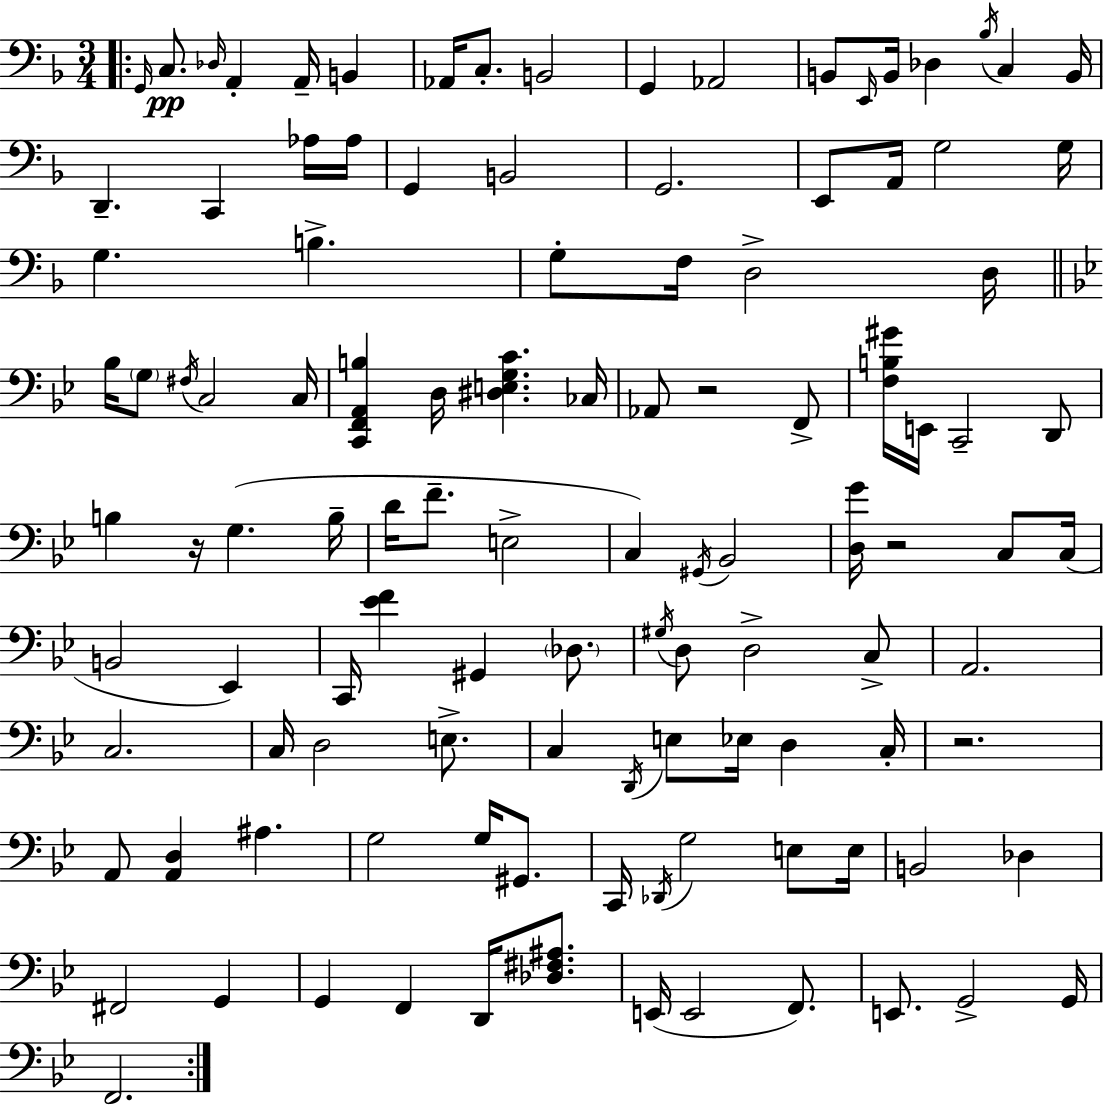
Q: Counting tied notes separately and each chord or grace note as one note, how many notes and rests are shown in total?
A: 113